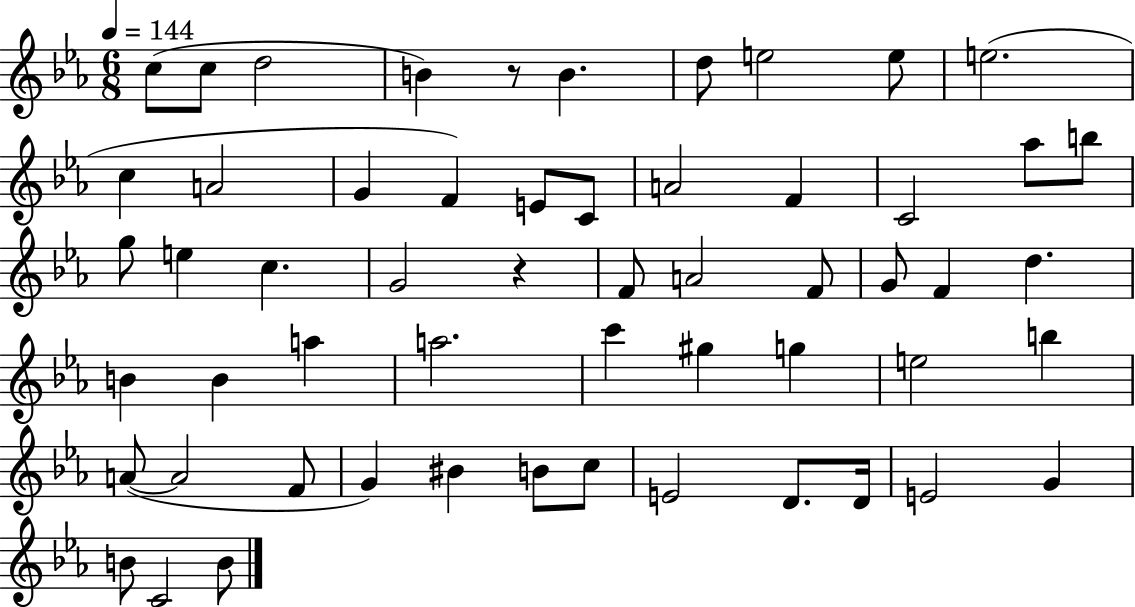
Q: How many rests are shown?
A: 2